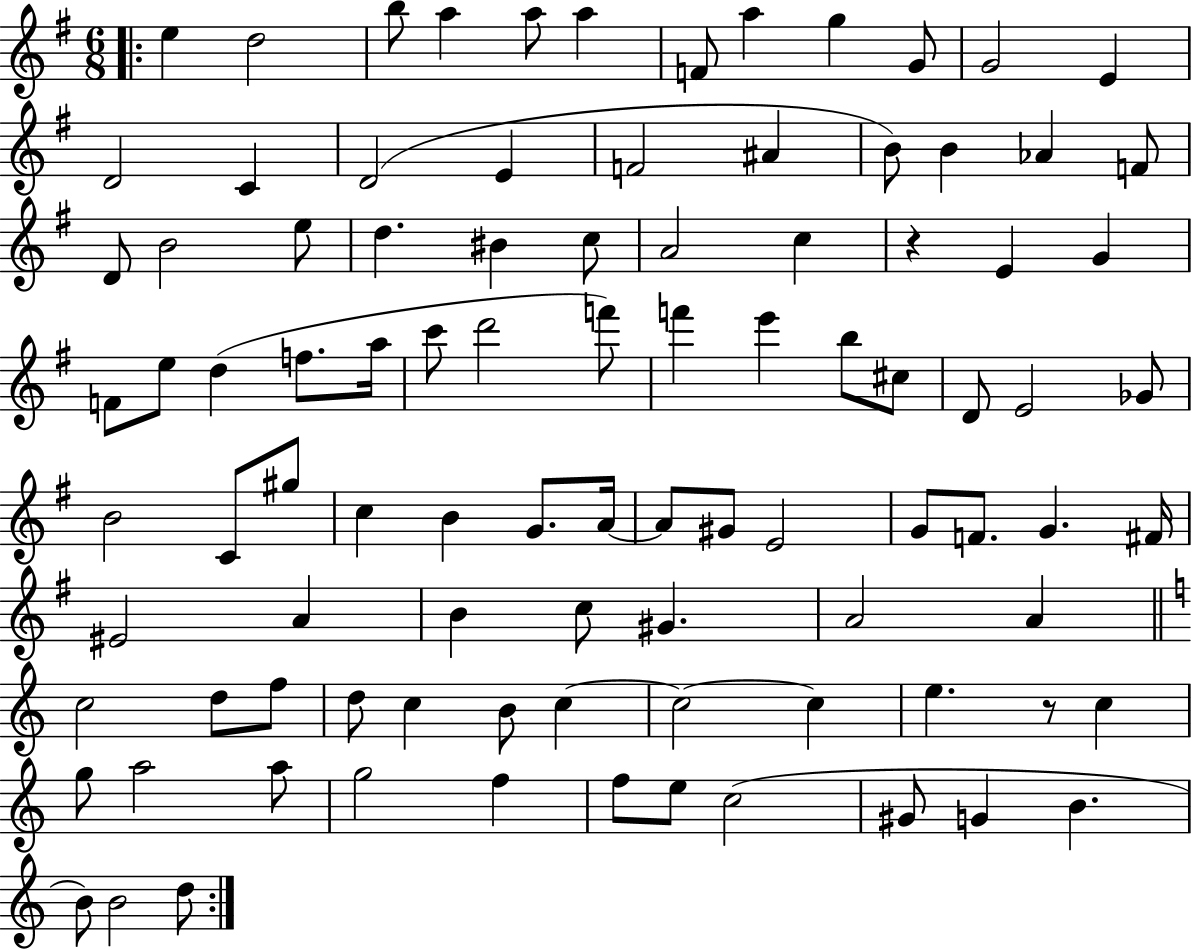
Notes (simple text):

E5/q D5/h B5/e A5/q A5/e A5/q F4/e A5/q G5/q G4/e G4/h E4/q D4/h C4/q D4/h E4/q F4/h A#4/q B4/e B4/q Ab4/q F4/e D4/e B4/h E5/e D5/q. B#4/q C5/e A4/h C5/q R/q E4/q G4/q F4/e E5/e D5/q F5/e. A5/s C6/e D6/h F6/e F6/q E6/q B5/e C#5/e D4/e E4/h Gb4/e B4/h C4/e G#5/e C5/q B4/q G4/e. A4/s A4/e G#4/e E4/h G4/e F4/e. G4/q. F#4/s E#4/h A4/q B4/q C5/e G#4/q. A4/h A4/q C5/h D5/e F5/e D5/e C5/q B4/e C5/q C5/h C5/q E5/q. R/e C5/q G5/e A5/h A5/e G5/h F5/q F5/e E5/e C5/h G#4/e G4/q B4/q. B4/e B4/h D5/e